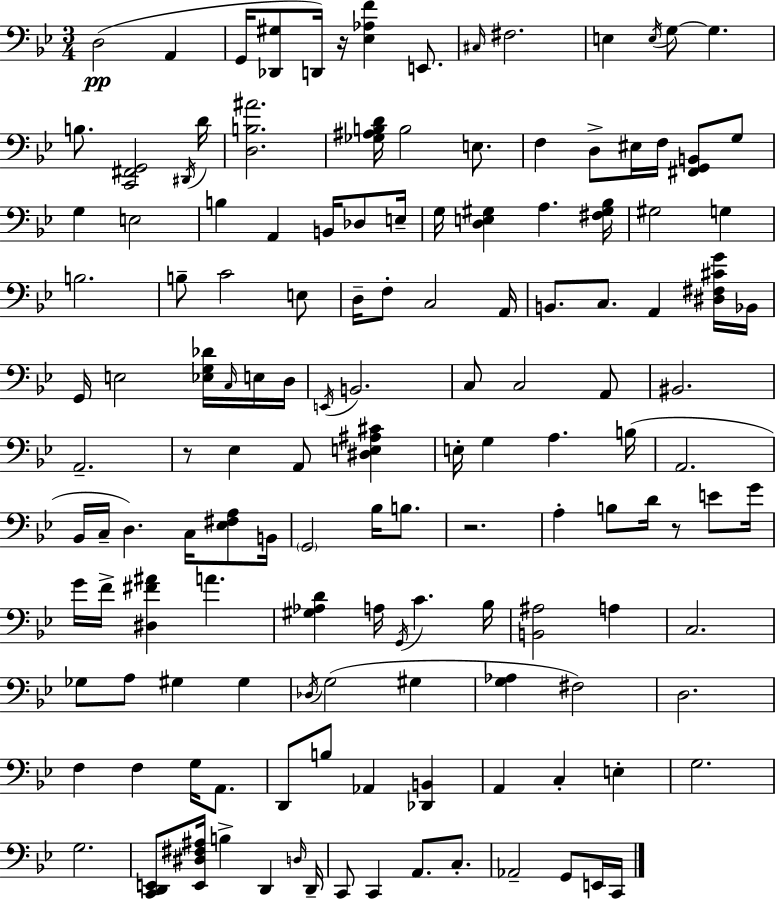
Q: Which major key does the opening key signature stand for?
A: Bb major